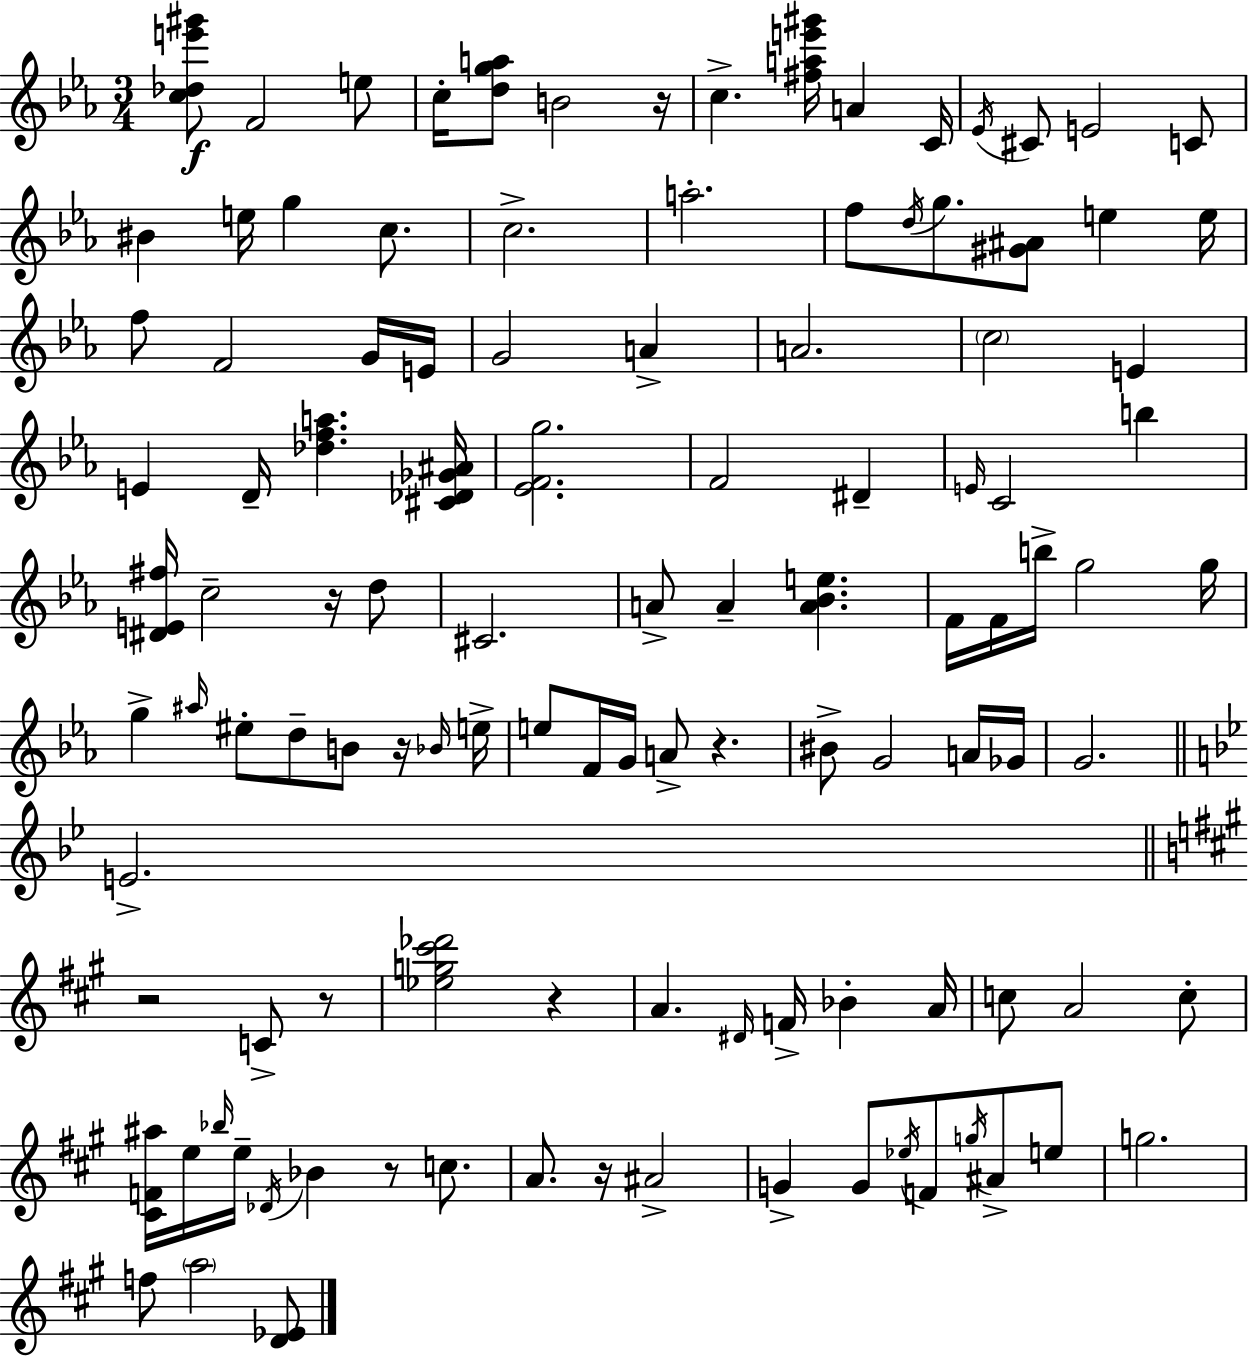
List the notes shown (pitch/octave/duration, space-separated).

[C5,Db5,E6,G#6]/e F4/h E5/e C5/s [D5,G5,A5]/e B4/h R/s C5/q. [F#5,A5,E6,G#6]/s A4/q C4/s {Eb4/s} C#4/e E4/h C4/e B#4/q E5/s G5/q C5/e. C5/h. A5/h. F5/e {D5/s} G5/e. [G#4,A#4]/e E5/q E5/s F5/e F4/h G4/s E4/s G4/h A4/q A4/h. C5/h E4/q E4/q D4/s [Db5,F5,A5]/q. [C#4,Db4,Gb4,A#4]/s [Eb4,F4,G5]/h. F4/h D#4/q {E4/s} C4/h B5/q [D#4,E4,F#5]/s C5/h R/s D5/e C#4/h. A4/e A4/q [A4,Bb4,E5]/q. F4/s F4/s B5/s G5/h G5/s G5/q {A#5/s} E#5/e D5/e B4/e R/s {Bb4/s} E5/s E5/e F4/s G4/s A4/e R/q. B#4/e G4/h A4/s Gb4/s G4/h. E4/h. R/h C4/e R/e [Eb5,G5,C#6,Db6]/h R/q A4/q. {D#4/s} F4/s Bb4/q A4/s C5/e A4/h C5/e [C#4,F4,A#5]/s E5/s {Bb5/s} E5/s {Db4/s} Bb4/q R/e C5/e. A4/e. R/s A#4/h G4/q G4/e {Eb5/s} F4/e {G5/s} A#4/e E5/e G5/h. F5/e A5/h [D4,Eb4]/e